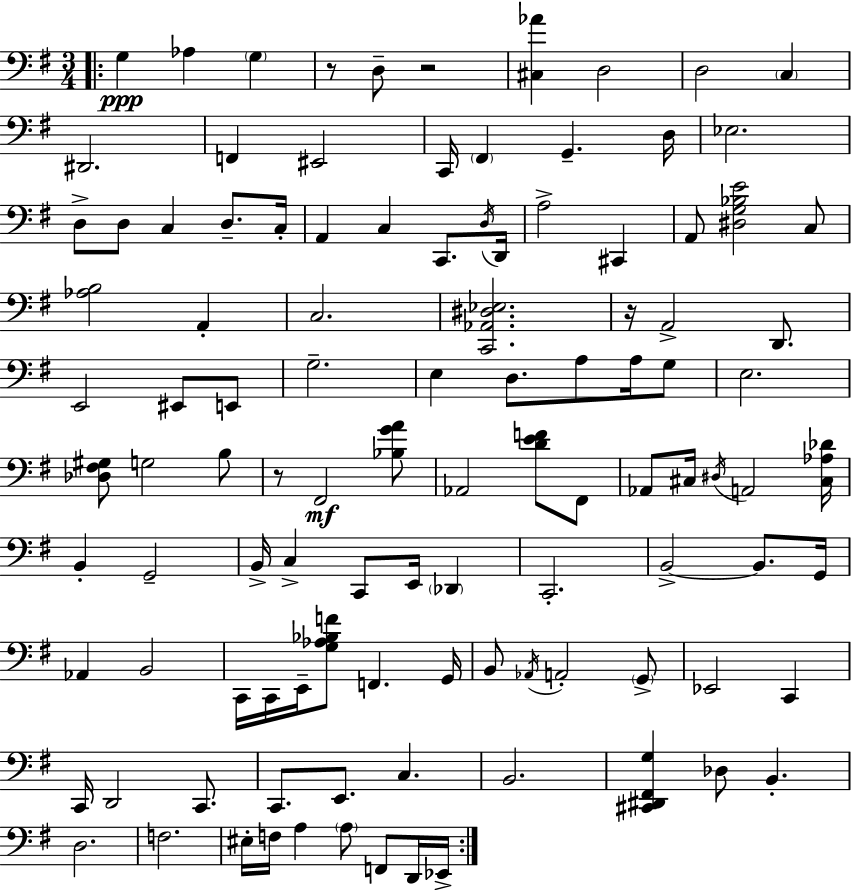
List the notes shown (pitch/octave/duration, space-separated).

G3/q Ab3/q G3/q R/e D3/e R/h [C#3,Ab4]/q D3/h D3/h C3/q D#2/h. F2/q E#2/h C2/s F#2/q G2/q. D3/s Eb3/h. D3/e D3/e C3/q D3/e. C3/s A2/q C3/q C2/e. {D3/s} D2/s A3/h C#2/q A2/e [D#3,G3,Bb3,E4]/h C3/e [Ab3,B3]/h A2/q C3/h. [C2,Ab2,D#3,Eb3]/h. R/s A2/h D2/e. E2/h E#2/e E2/e G3/h. E3/q D3/e. A3/e A3/s G3/e E3/h. [Db3,F#3,G#3]/e G3/h B3/e R/e F#2/h [Bb3,G4,A4]/e Ab2/h [D4,E4,F4]/e F#2/e Ab2/e C#3/s {D#3/s} A2/h [C#3,Ab3,Db4]/s B2/q G2/h B2/s C3/q C2/e E2/s Db2/q C2/h. B2/h B2/e. G2/s Ab2/q B2/h C2/s C2/s E2/s [G3,Ab3,Bb3,F4]/e F2/q. G2/s B2/e {Ab2/s} A2/h G2/e Eb2/h C2/q C2/s D2/h C2/e. C2/e. E2/e. C3/q. B2/h. [C#2,D#2,F#2,G3]/q Db3/e B2/q. D3/h. F3/h. E#3/s F3/s A3/q A3/e F2/e D2/s Eb2/s